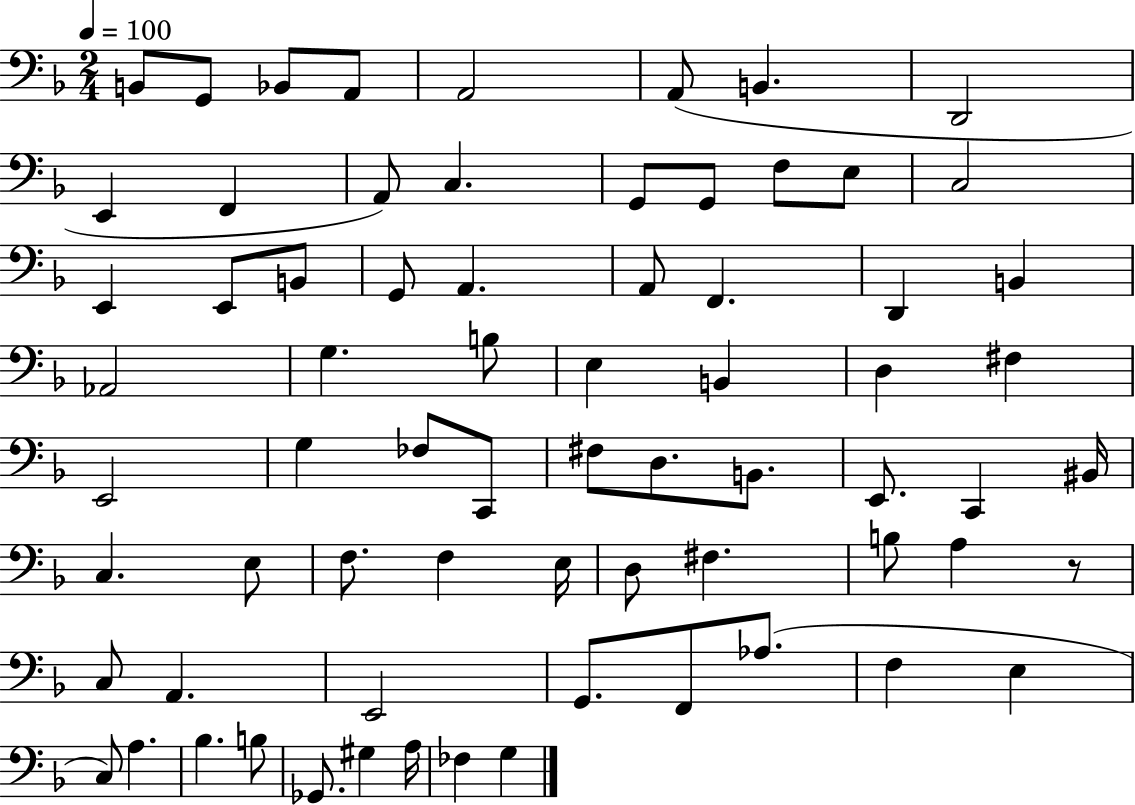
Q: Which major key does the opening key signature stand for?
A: F major